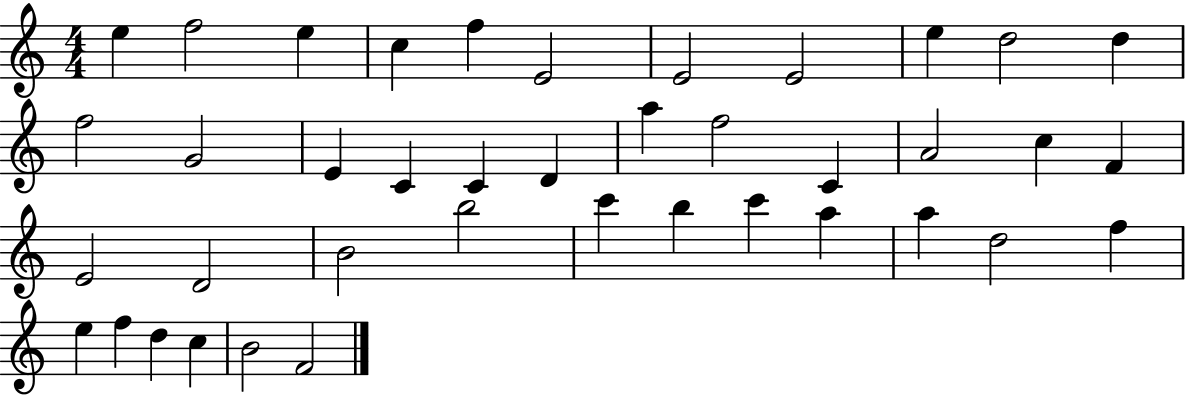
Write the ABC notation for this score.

X:1
T:
M:4/4
L:1/8
K:C
e2 f4 e2 | c2 f2 E4 | E4 E4 | e2 d4 d2 |
f4 G4 | E2 C2 C2 D2 | a2 f4 C2 | A4 c2 F2 |
E4 D4 | B4 b4 | c'2 b2 c'2 a2 | a2 d4 f2 |
e2 f2 d2 c2 | B4 F4 |]